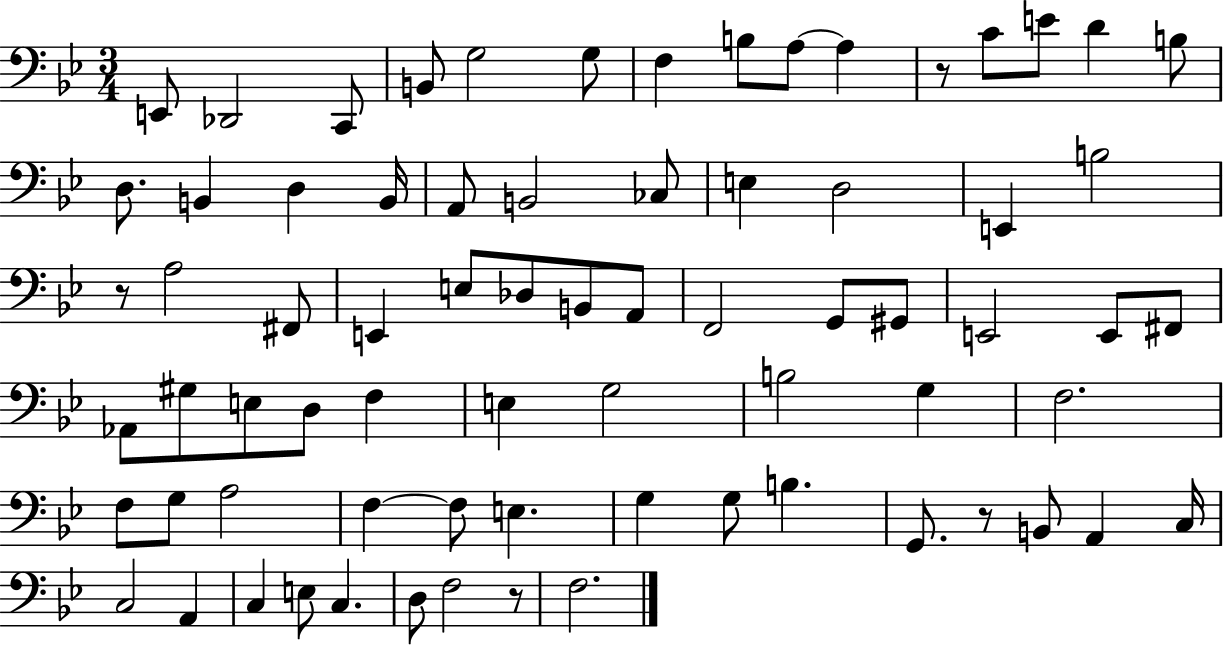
{
  \clef bass
  \numericTimeSignature
  \time 3/4
  \key bes \major
  e,8 des,2 c,8 | b,8 g2 g8 | f4 b8 a8~ a4 | r8 c'8 e'8 d'4 b8 | \break d8. b,4 d4 b,16 | a,8 b,2 ces8 | e4 d2 | e,4 b2 | \break r8 a2 fis,8 | e,4 e8 des8 b,8 a,8 | f,2 g,8 gis,8 | e,2 e,8 fis,8 | \break aes,8 gis8 e8 d8 f4 | e4 g2 | b2 g4 | f2. | \break f8 g8 a2 | f4~ f8 e4. | g4 g8 b4. | g,8. r8 b,8 a,4 c16 | \break c2 a,4 | c4 e8 c4. | d8 f2 r8 | f2. | \break \bar "|."
}